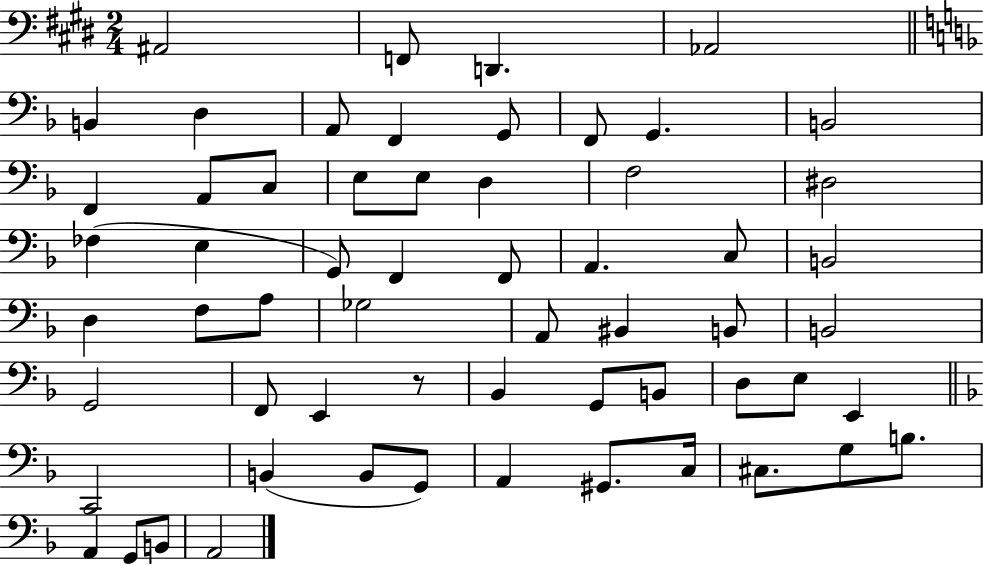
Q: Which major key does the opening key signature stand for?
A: E major